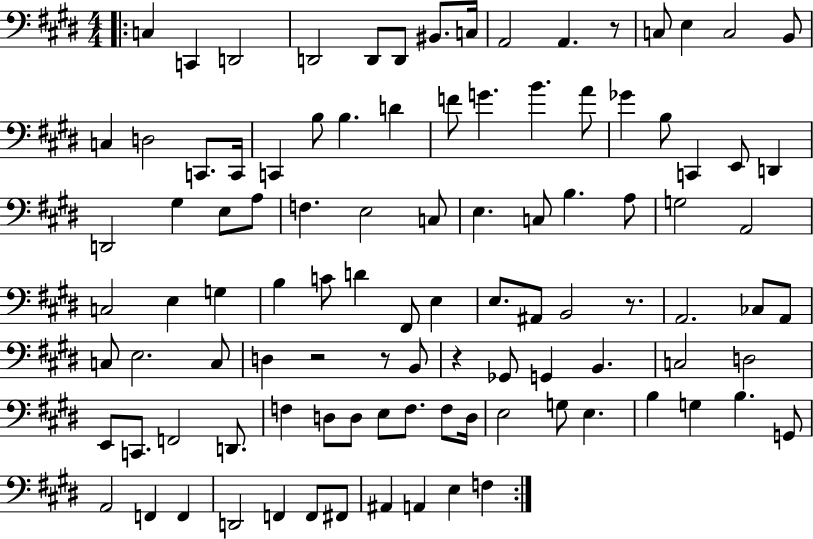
X:1
T:
M:4/4
L:1/8
K:E clef=bass
|: =C,2 =C,,2 =D,,4 | =D,,4 =D,, =D,, ^B,,3/2 =C,/2 | A,,4 A,,3 z | =C, E,2 =C,4 B,, |
=C,2 =D,4 =C,,3/2 =C,,/2 | =C,,2 B, B,3 =D2 | =F =G3 B3 A | _G2 B, =C,,2 E,, =D,,2 |
=D,,4 G,2 E, A, | =F,3 E,4 =C, | E,3 =C, B,3 A, | =G,4 A,,4 |
=C,4 E,2 =G,2 | B,2 =C =D2 F,, E,2 | E,3/2 ^A,, B,,4 z3/2 | A,,6 _C, A,, |
=C, E,6 =C, | =D,2 z4 z B,, | z2 _G,, =G,,2 B,,3 | =C,4 =D,4 |
E,, =C,,3/2 =F,,4 =D,,3/2 | =F,2 =D, =D, E, =F,3/2 =F, =D,/2 | E,4 =G, E,3 | B,2 =G,2 B,3 =G,, |
A,,4 =F,,2 =F,,2 | =D,,4 =F,,2 =F,, ^F,, | ^A,,2 =A,,2 E,2 =F,2 :|